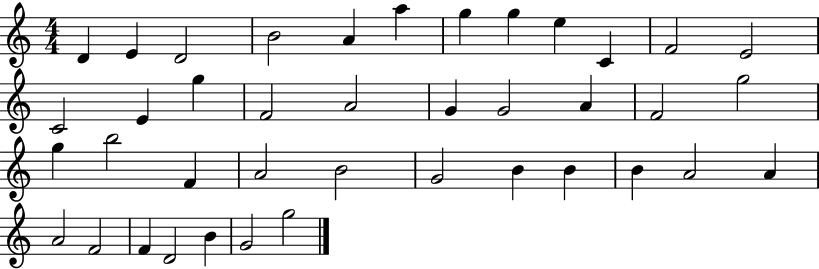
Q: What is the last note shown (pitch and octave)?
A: G5